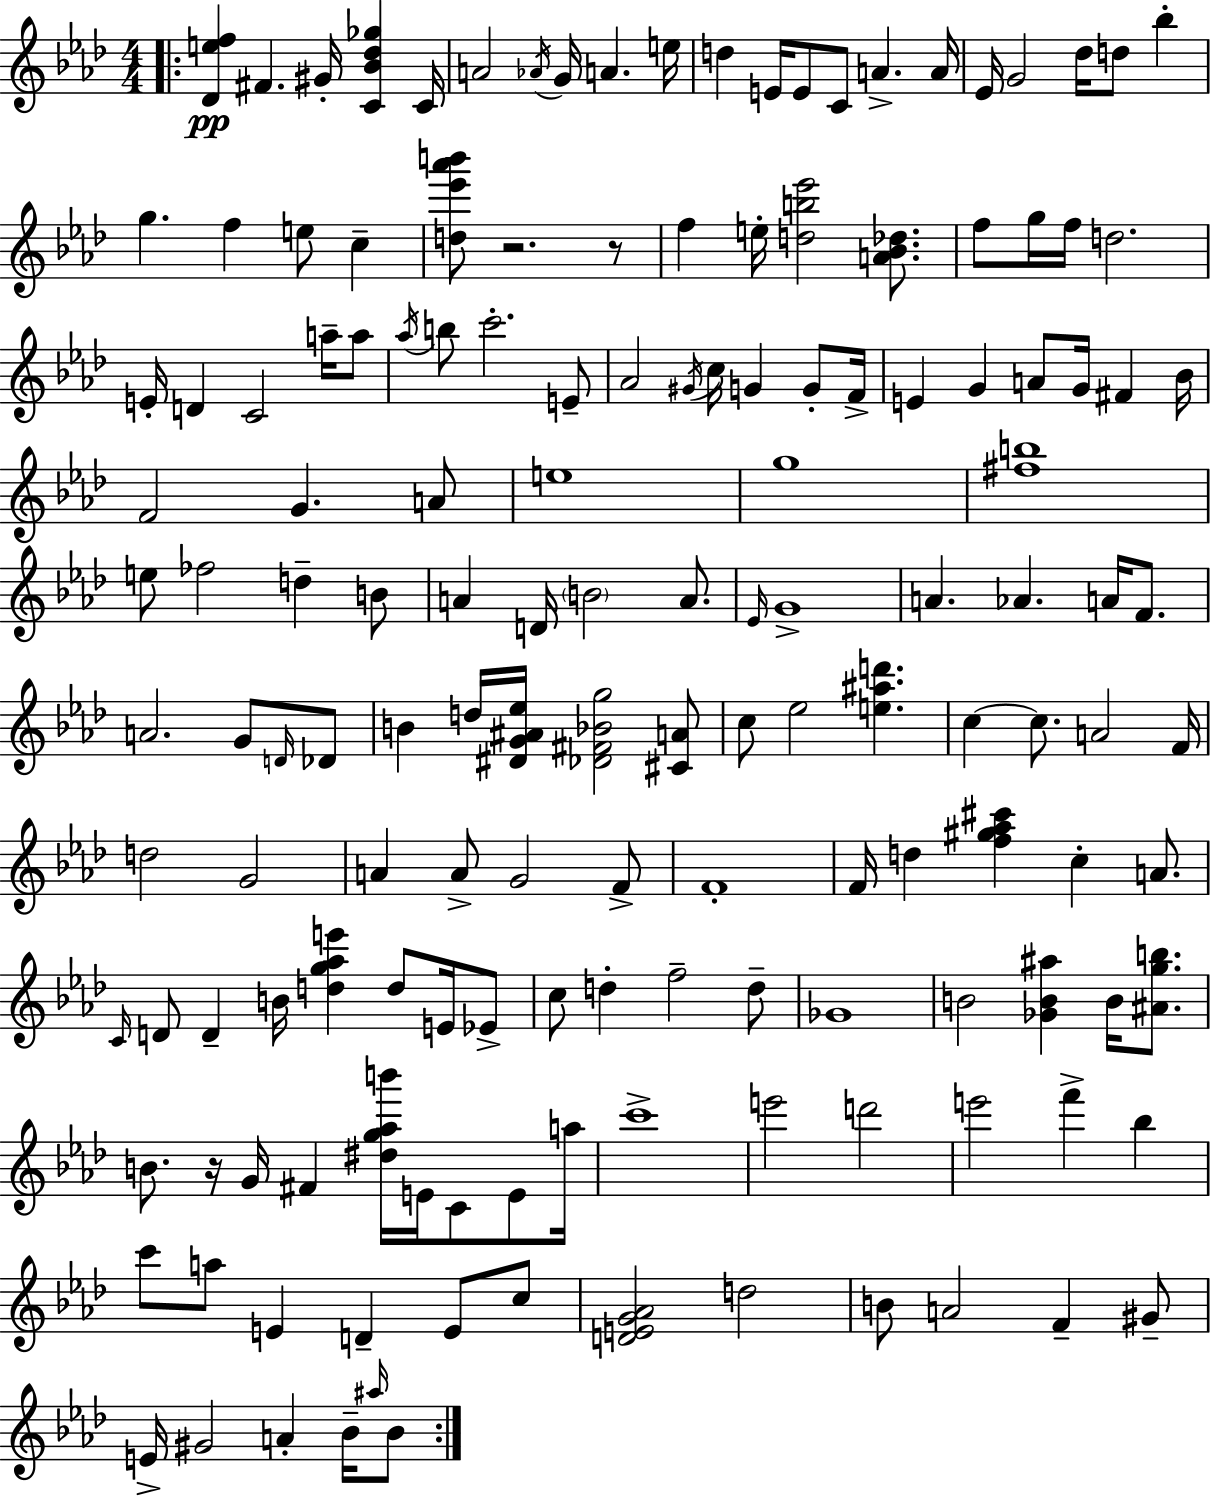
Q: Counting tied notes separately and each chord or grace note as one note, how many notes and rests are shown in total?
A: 155